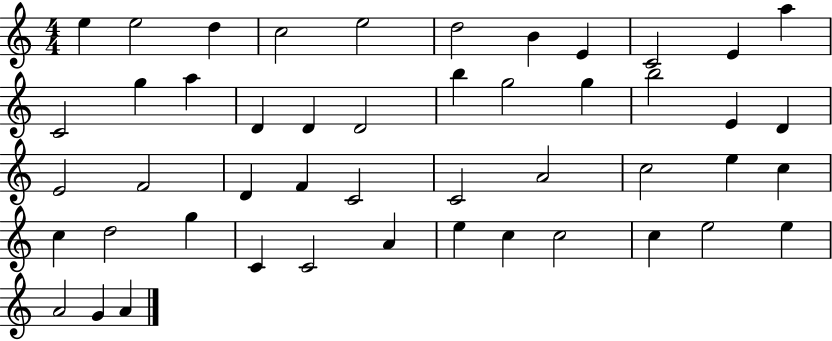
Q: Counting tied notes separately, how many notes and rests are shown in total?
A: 48